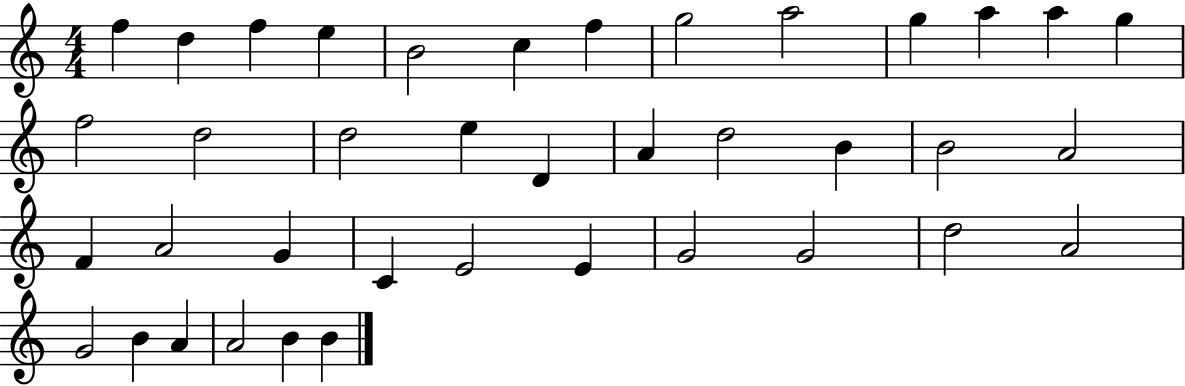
X:1
T:
M:4/4
L:1/8
K:C
f2 d2 f2 e2 | B4 c2 f2 | g4 a4 | g2 a2 a2 g2 |
f4 d4 | d4 e2 D2 | A2 d4 B2 | B4 A4 |
F2 A4 G2 | C2 E4 E2 | G4 G4 | d4 A4 |
G4 B2 A2 | A4 B2 B2 |]